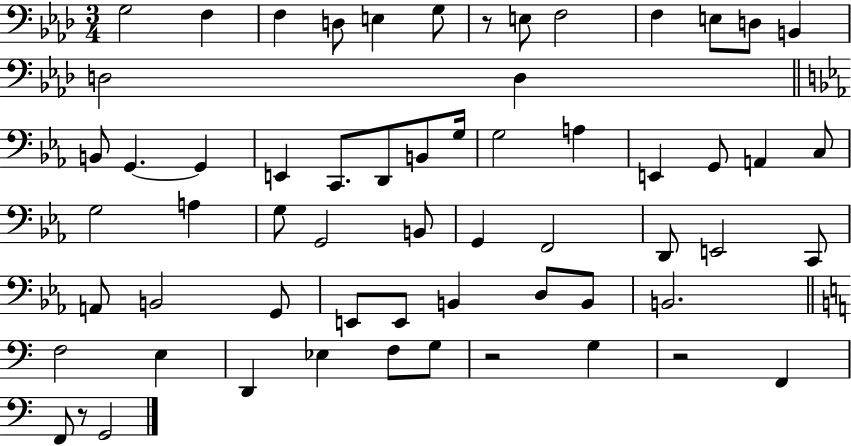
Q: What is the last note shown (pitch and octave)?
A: G2